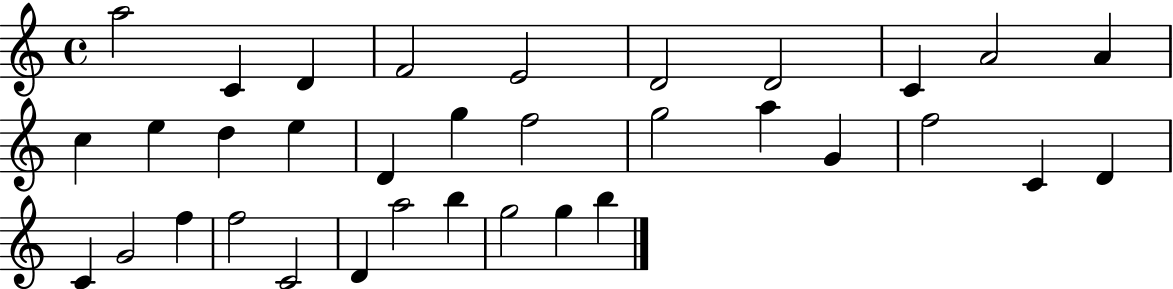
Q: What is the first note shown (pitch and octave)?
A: A5